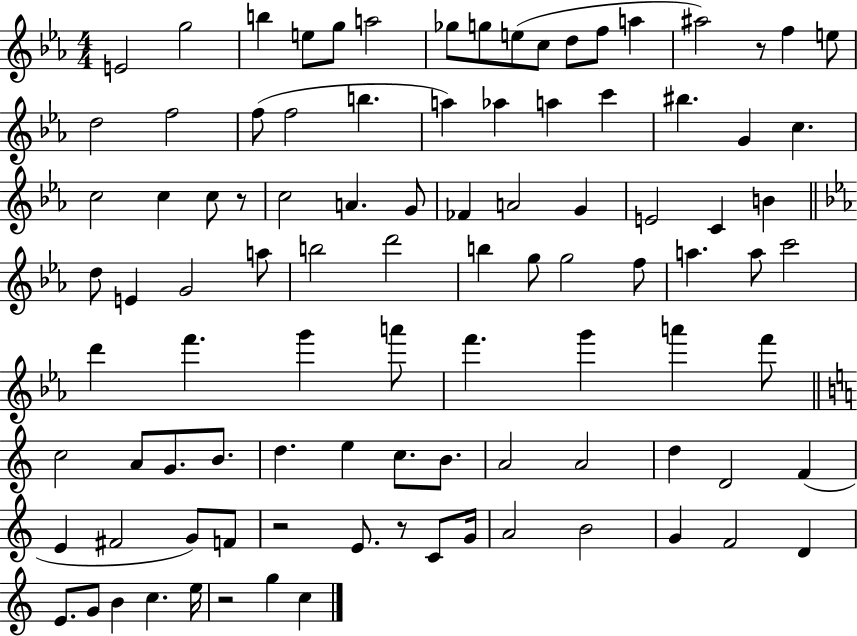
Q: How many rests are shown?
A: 5